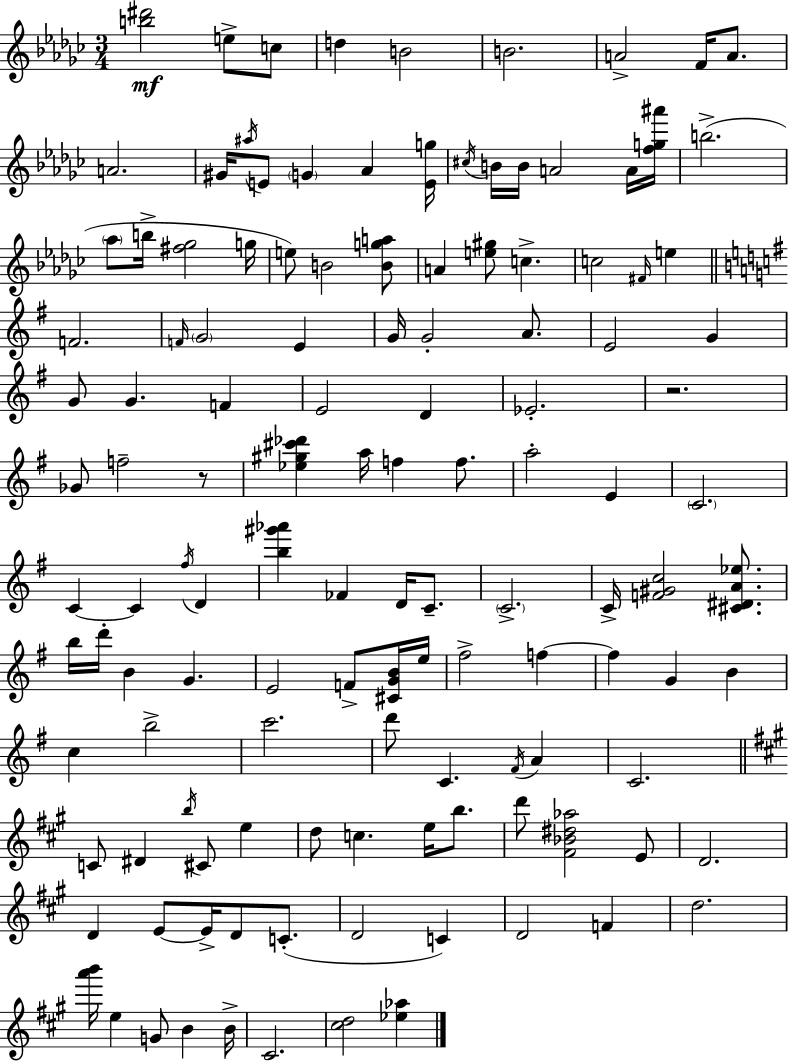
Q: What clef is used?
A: treble